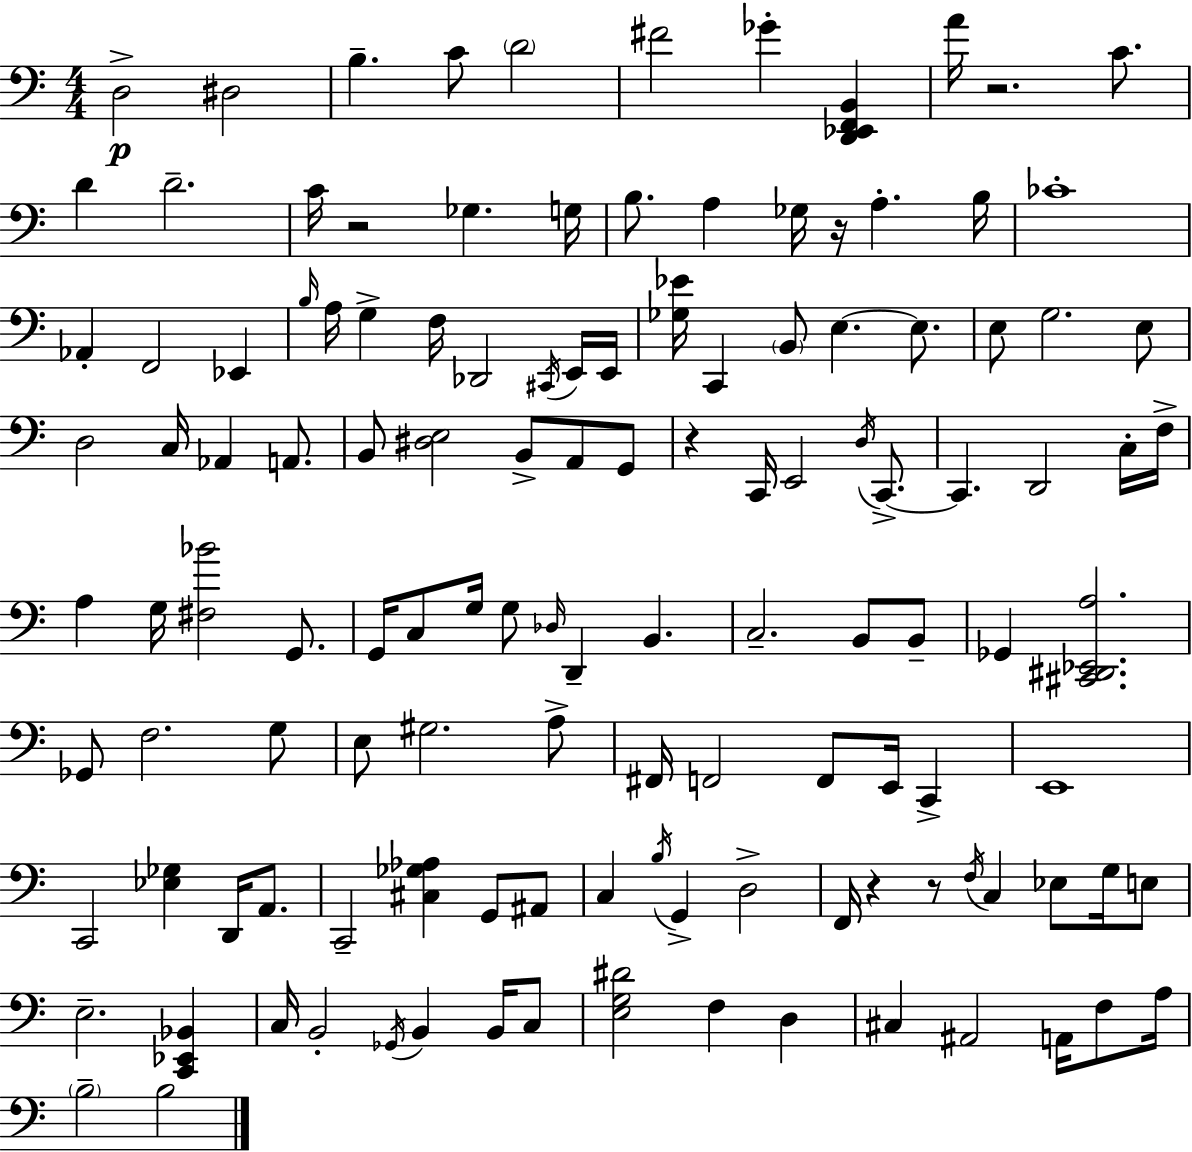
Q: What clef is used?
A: bass